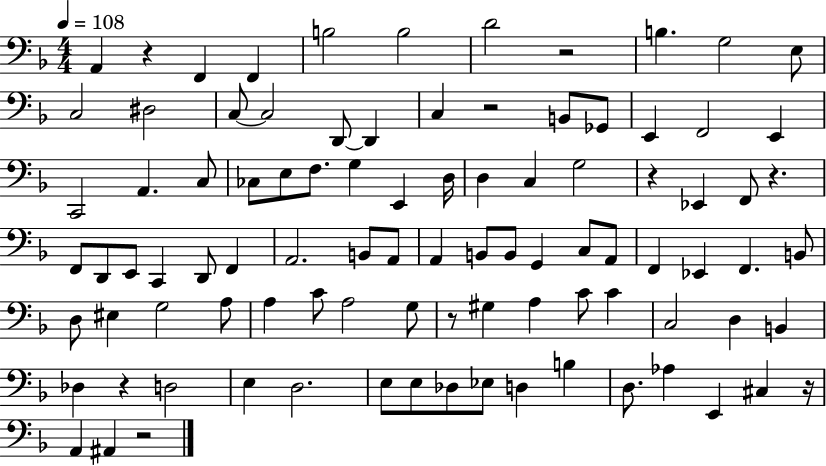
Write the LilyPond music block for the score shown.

{
  \clef bass
  \numericTimeSignature
  \time 4/4
  \key f \major
  \tempo 4 = 108
  a,4 r4 f,4 f,4 | b2 b2 | d'2 r2 | b4. g2 e8 | \break c2 dis2 | c8~ c2 d,8~ d,4 | c4 r2 b,8 ges,8 | e,4 f,2 e,4 | \break c,2 a,4. c8 | ces8 e8 f8. g4 e,4 d16 | d4 c4 g2 | r4 ees,4 f,8 r4. | \break f,8 d,8 e,8 c,4 d,8 f,4 | a,2. b,8 a,8 | a,4 b,8 b,8 g,4 c8 a,8 | f,4 ees,4 f,4. b,8 | \break d8 eis4 g2 a8 | a4 c'8 a2 g8 | r8 gis4 a4 c'8 c'4 | c2 d4 b,4 | \break des4 r4 d2 | e4 d2. | e8 e8 des8 ees8 d4 b4 | d8. aes4 e,4 cis4 r16 | \break a,4 ais,4 r2 | \bar "|."
}